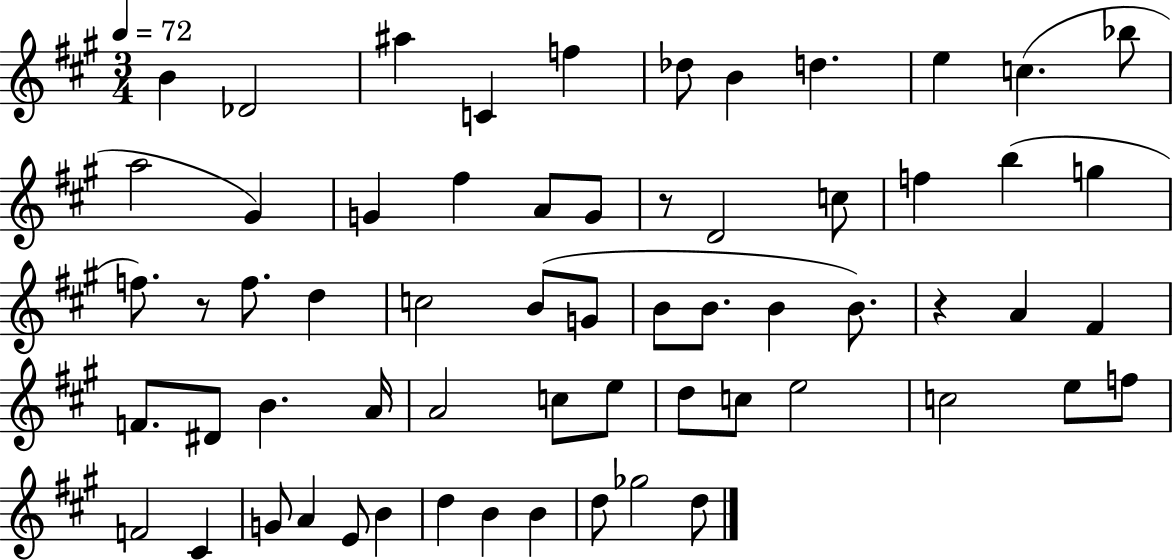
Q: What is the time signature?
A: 3/4